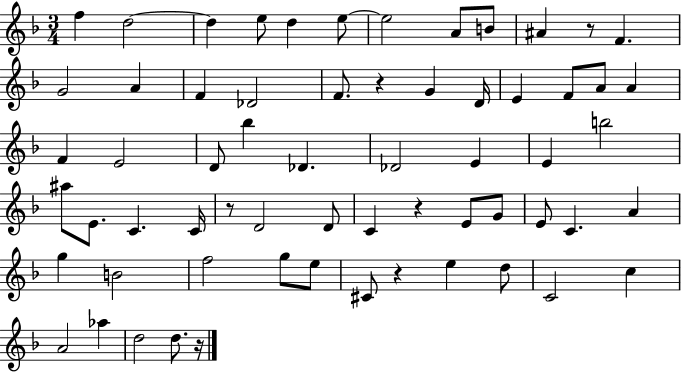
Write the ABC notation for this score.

X:1
T:
M:3/4
L:1/8
K:F
f2 d4- | d2 e d2 e- | e4 A =B | ^A2 z F3 |
G4 A2 | F2 _D4 | F3/2 z2 G2 D/2 | E2 F A A2 |
F2 E4 | D b2 _D3 | _D4 E2 | E2 =b4 |
^a E3/2 C3 C/2 | z D4 D | C2 z2 E G | E C3 A2 |
g2 =B4 | f4 g e | ^C z2 e2 d | C4 c2 |
A4 _a2 | d4 d3/2 z/2 |]